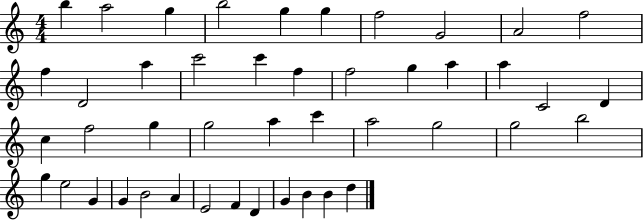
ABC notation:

X:1
T:
M:4/4
L:1/8
K:C
b2 a4 g2 | b4 g2 g2 | f4 G4 | A4 f4 |
f2 D4 a2 | c'4 c'2 f2 | f4 g2 a2 | a2 C4 D2 |
c2 f4 g2 | g4 a2 c'2 | a4 g4 | g4 b4 |
g2 e4 G2 | G2 B4 A2 | E4 F2 D2 | G2 B2 B2 d2 |]